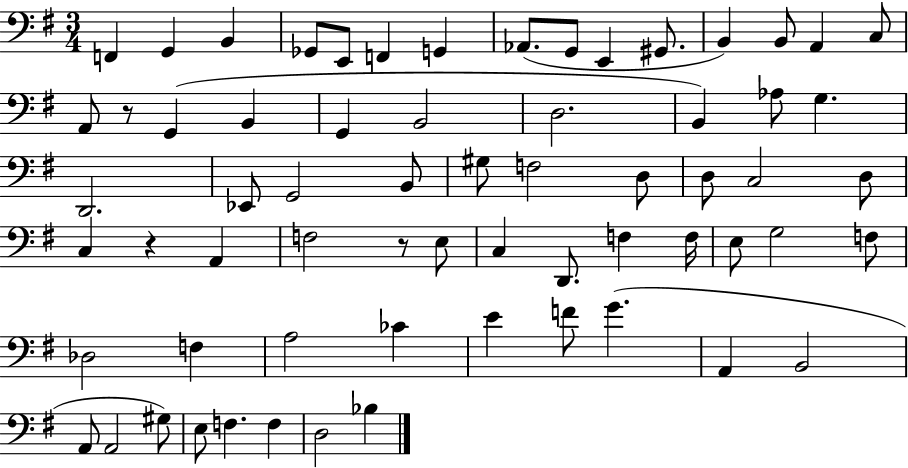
{
  \clef bass
  \numericTimeSignature
  \time 3/4
  \key g \major
  f,4 g,4 b,4 | ges,8 e,8 f,4 g,4 | aes,8.( g,8 e,4 gis,8. | b,4) b,8 a,4 c8 | \break a,8 r8 g,4( b,4 | g,4 b,2 | d2. | b,4) aes8 g4. | \break d,2. | ees,8 g,2 b,8 | gis8 f2 d8 | d8 c2 d8 | \break c4 r4 a,4 | f2 r8 e8 | c4 d,8. f4 f16 | e8 g2 f8 | \break des2 f4 | a2 ces'4 | e'4 f'8 g'4.( | a,4 b,2 | \break a,8 a,2 gis8) | e8 f4. f4 | d2 bes4 | \bar "|."
}